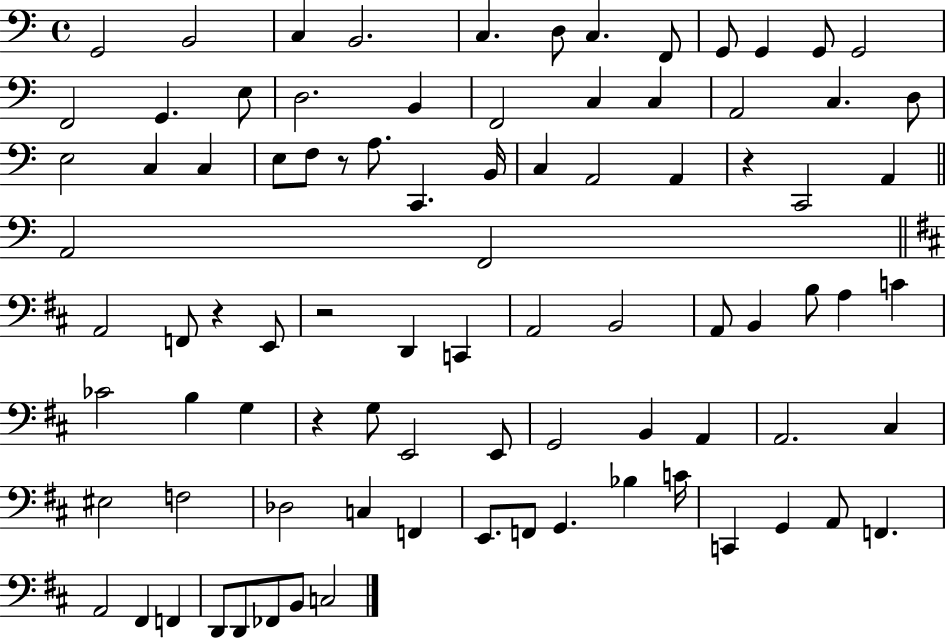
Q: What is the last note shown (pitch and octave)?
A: C3